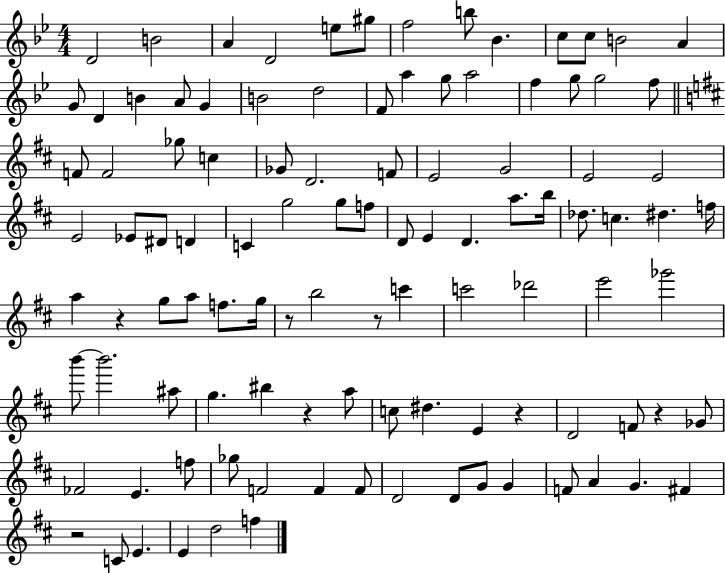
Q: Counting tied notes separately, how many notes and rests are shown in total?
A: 106